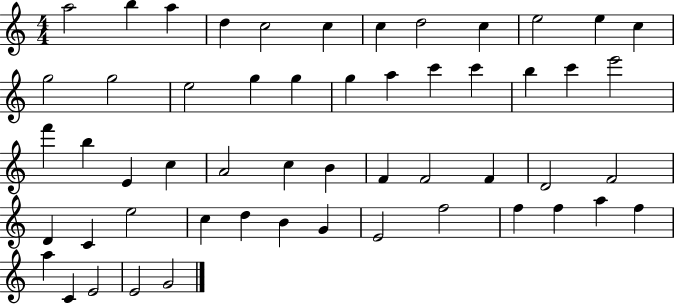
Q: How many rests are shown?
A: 0